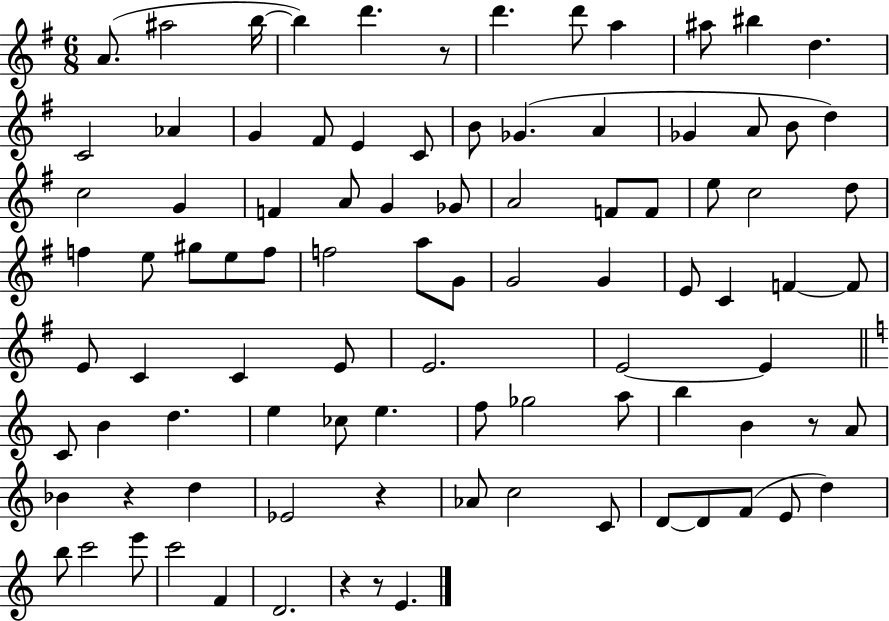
{
  \clef treble
  \numericTimeSignature
  \time 6/8
  \key g \major
  a'8.( ais''2 b''16~ | b''4) d'''4. r8 | d'''4. d'''8 a''4 | ais''8 bis''4 d''4. | \break c'2 aes'4 | g'4 fis'8 e'4 c'8 | b'8 ges'4.( a'4 | ges'4 a'8 b'8 d''4) | \break c''2 g'4 | f'4 a'8 g'4 ges'8 | a'2 f'8 f'8 | e''8 c''2 d''8 | \break f''4 e''8 gis''8 e''8 f''8 | f''2 a''8 g'8 | g'2 g'4 | e'8 c'4 f'4~ f'8 | \break e'8 c'4 c'4 e'8 | e'2. | e'2~ e'4 | \bar "||" \break \key c \major c'8 b'4 d''4. | e''4 ces''8 e''4. | f''8 ges''2 a''8 | b''4 b'4 r8 a'8 | \break bes'4 r4 d''4 | ees'2 r4 | aes'8 c''2 c'8 | d'8~ d'8 f'8( e'8 d''4) | \break b''8 c'''2 e'''8 | c'''2 f'4 | d'2. | r4 r8 e'4. | \break \bar "|."
}